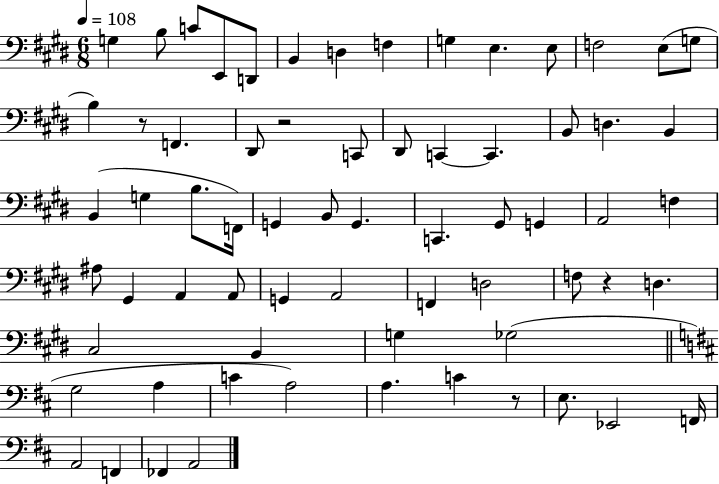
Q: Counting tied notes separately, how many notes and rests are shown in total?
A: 67